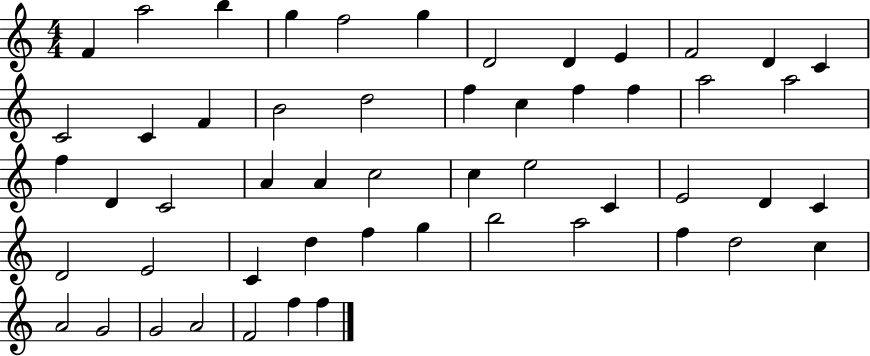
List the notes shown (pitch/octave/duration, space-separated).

F4/q A5/h B5/q G5/q F5/h G5/q D4/h D4/q E4/q F4/h D4/q C4/q C4/h C4/q F4/q B4/h D5/h F5/q C5/q F5/q F5/q A5/h A5/h F5/q D4/q C4/h A4/q A4/q C5/h C5/q E5/h C4/q E4/h D4/q C4/q D4/h E4/h C4/q D5/q F5/q G5/q B5/h A5/h F5/q D5/h C5/q A4/h G4/h G4/h A4/h F4/h F5/q F5/q